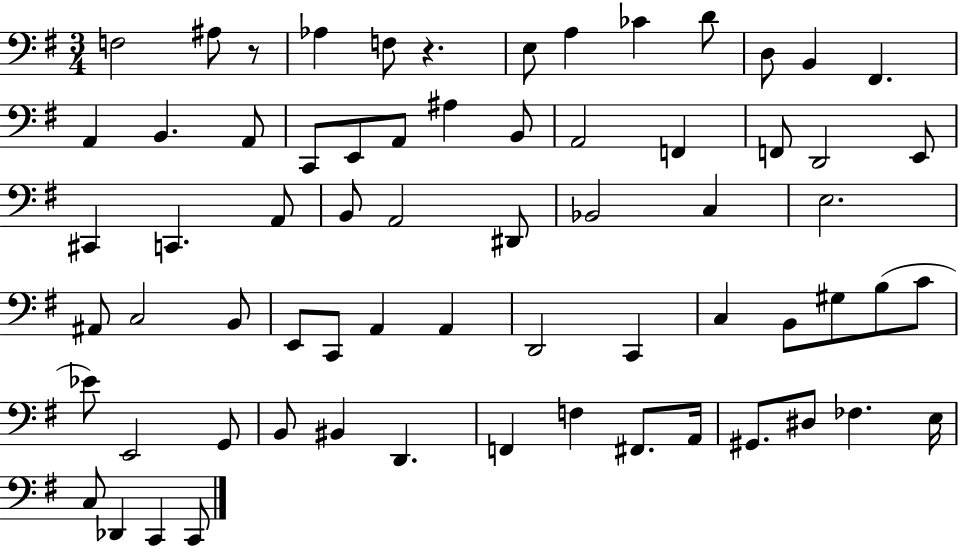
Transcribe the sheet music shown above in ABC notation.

X:1
T:
M:3/4
L:1/8
K:G clef=bass
=F,4 ^A, z | _A,2 =F, z3 | E, A,2 _C2 D | D, B,,2 F,,3 |
A,,2 B,,3 A,, | C,, E,, A,, ^A,2 B,, | A,,4 =F,,2 | =F,, D,,4 E,, |
^C,,2 =C,,3 A,, | B,, A,,4 ^D,, | _B,,4 C,2 | E,6 |
^A,, C,4 B,, | E,, C,, A,,2 A,,2 | D,,4 C,,2 | C,2 B,, ^G, (B, C |
_E) =E,,4 G,, | B,, ^B,,2 D,,3 | =F,,2 =F,2 ^F,,3/2 A,,/2 | ^G,,3/2 ^D, _F,3 E,/2 |
C, _D,,2 C,,2 C,, |]